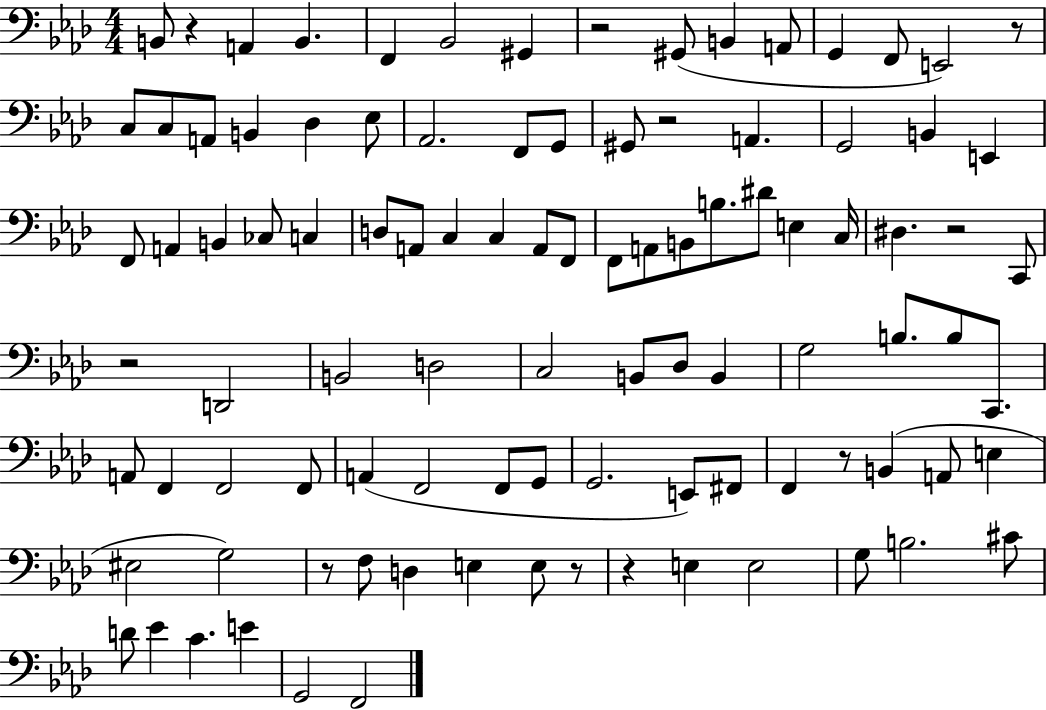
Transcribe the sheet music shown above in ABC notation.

X:1
T:
M:4/4
L:1/8
K:Ab clef=bass
=B,, z2 =A,,2 =B,,3 | F,,2 B,,4 ^G,,2 | z4 (^G,, =B,,2 =A,, | G,,2 F,, =E,,4) z |
C, C, =A,, =B,,2 D,2 E, | A,,6 F,, G,, | ^G,, z4 =A,,3 | G,,4 =B,,2 =E,,2 |
F,, =A,,2 =B,,2 _C, =C,2 | =D, =A,, C,2 C,2 =A,, F,, | F,, =A,, =B,, =B,3/2 ^D =E,2 C,/2 | ^D,3 z4 C,, |
z4 =D,,4 | =B,,4 =D,4 | C,4 =B,, D, =B,,2 | G,4 =B,3/2 =B, C,,3/2 |
=A,, F,,2 F,,4 F,, | (=A,,2 F,,4 F,, G,, | G,,6 =E,,) ^F,, | F,,2 z (=B,,2 =A,, =E,2 |
^E,4 G,4) | z F, =D,2 =E,2 =E, z | z2 =E,2 =E,4 | G, =B,6 ^C |
=D E2 C3 =E2 | G,,4 F,,4 |]